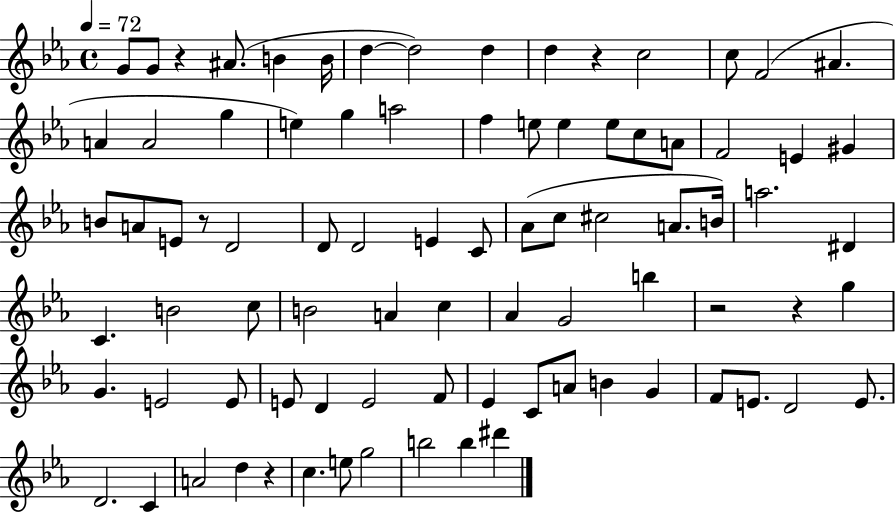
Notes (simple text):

G4/e G4/e R/q A#4/e. B4/q B4/s D5/q D5/h D5/q D5/q R/q C5/h C5/e F4/h A#4/q. A4/q A4/h G5/q E5/q G5/q A5/h F5/q E5/e E5/q E5/e C5/e A4/e F4/h E4/q G#4/q B4/e A4/e E4/e R/e D4/h D4/e D4/h E4/q C4/e Ab4/e C5/e C#5/h A4/e. B4/s A5/h. D#4/q C4/q. B4/h C5/e B4/h A4/q C5/q Ab4/q G4/h B5/q R/h R/q G5/q G4/q. E4/h E4/e E4/e D4/q E4/h F4/e Eb4/q C4/e A4/e B4/q G4/q F4/e E4/e. D4/h E4/e. D4/h. C4/q A4/h D5/q R/q C5/q. E5/e G5/h B5/h B5/q D#6/q